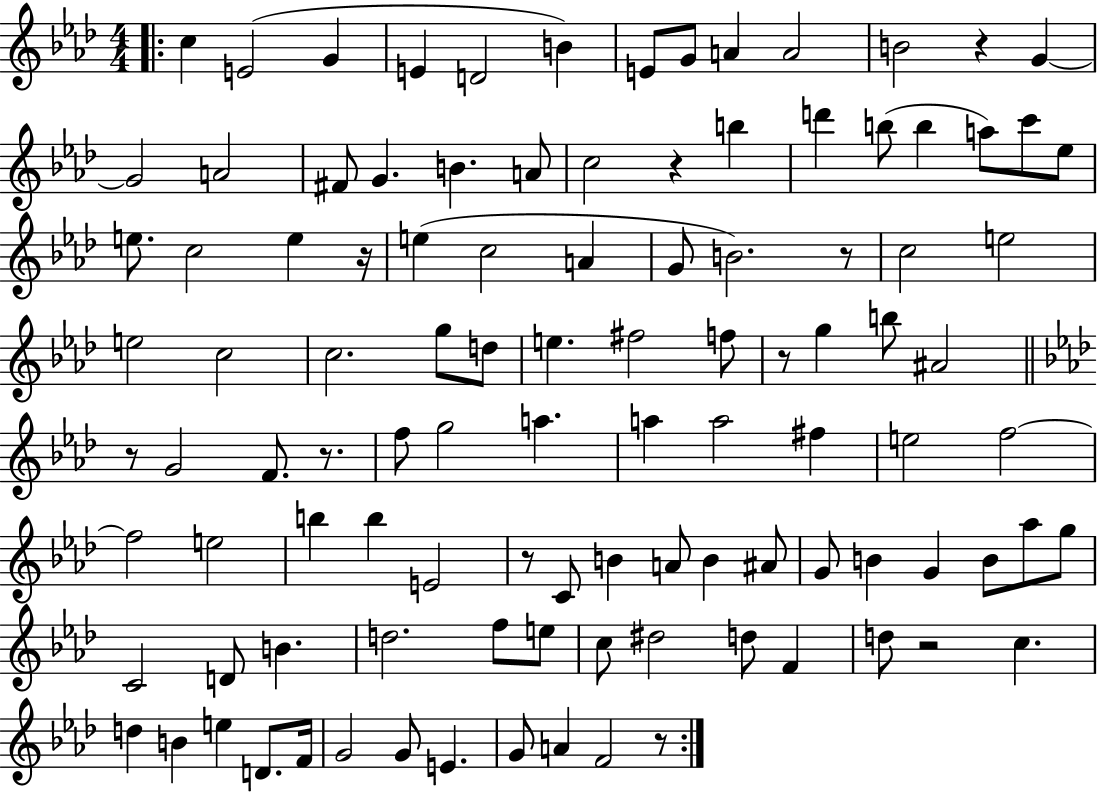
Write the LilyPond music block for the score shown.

{
  \clef treble
  \numericTimeSignature
  \time 4/4
  \key aes \major
  \repeat volta 2 { \bar ".|:" c''4 e'2( g'4 | e'4 d'2 b'4) | e'8 g'8 a'4 a'2 | b'2 r4 g'4~ | \break g'2 a'2 | fis'8 g'4. b'4. a'8 | c''2 r4 b''4 | d'''4 b''8( b''4 a''8) c'''8 ees''8 | \break e''8. c''2 e''4 r16 | e''4( c''2 a'4 | g'8 b'2.) r8 | c''2 e''2 | \break e''2 c''2 | c''2. g''8 d''8 | e''4. fis''2 f''8 | r8 g''4 b''8 ais'2 | \break \bar "||" \break \key aes \major r8 g'2 f'8. r8. | f''8 g''2 a''4. | a''4 a''2 fis''4 | e''2 f''2~ | \break f''2 e''2 | b''4 b''4 e'2 | r8 c'8 b'4 a'8 b'4 ais'8 | g'8 b'4 g'4 b'8 aes''8 g''8 | \break c'2 d'8 b'4. | d''2. f''8 e''8 | c''8 dis''2 d''8 f'4 | d''8 r2 c''4. | \break d''4 b'4 e''4 d'8. f'16 | g'2 g'8 e'4. | g'8 a'4 f'2 r8 | }
}